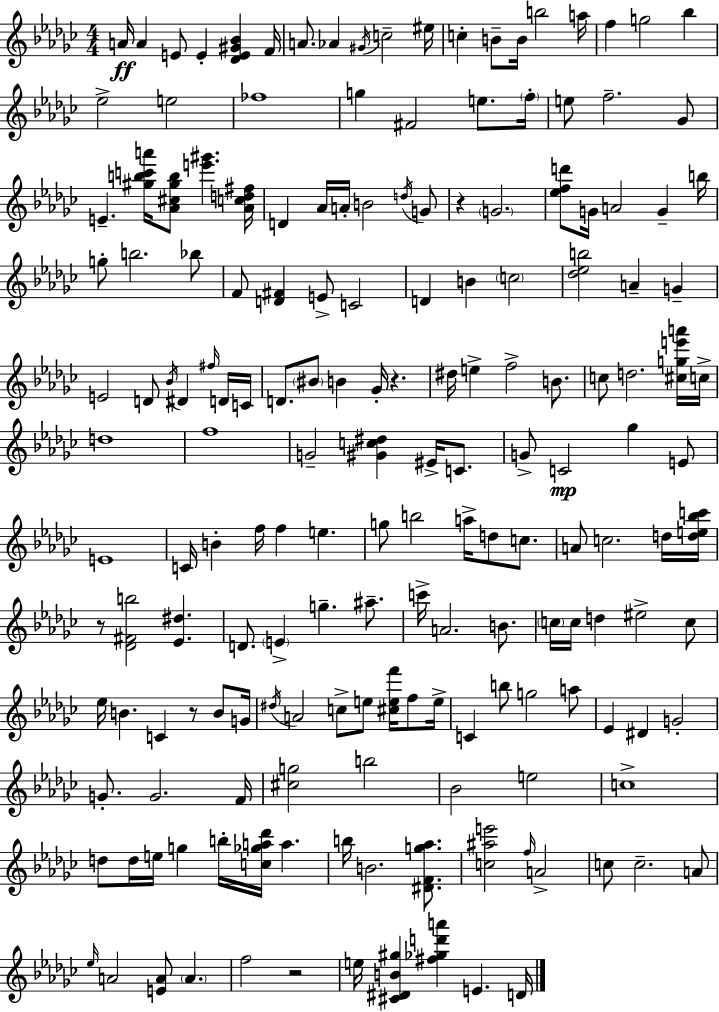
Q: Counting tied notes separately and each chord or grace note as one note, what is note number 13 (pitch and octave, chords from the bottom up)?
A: B4